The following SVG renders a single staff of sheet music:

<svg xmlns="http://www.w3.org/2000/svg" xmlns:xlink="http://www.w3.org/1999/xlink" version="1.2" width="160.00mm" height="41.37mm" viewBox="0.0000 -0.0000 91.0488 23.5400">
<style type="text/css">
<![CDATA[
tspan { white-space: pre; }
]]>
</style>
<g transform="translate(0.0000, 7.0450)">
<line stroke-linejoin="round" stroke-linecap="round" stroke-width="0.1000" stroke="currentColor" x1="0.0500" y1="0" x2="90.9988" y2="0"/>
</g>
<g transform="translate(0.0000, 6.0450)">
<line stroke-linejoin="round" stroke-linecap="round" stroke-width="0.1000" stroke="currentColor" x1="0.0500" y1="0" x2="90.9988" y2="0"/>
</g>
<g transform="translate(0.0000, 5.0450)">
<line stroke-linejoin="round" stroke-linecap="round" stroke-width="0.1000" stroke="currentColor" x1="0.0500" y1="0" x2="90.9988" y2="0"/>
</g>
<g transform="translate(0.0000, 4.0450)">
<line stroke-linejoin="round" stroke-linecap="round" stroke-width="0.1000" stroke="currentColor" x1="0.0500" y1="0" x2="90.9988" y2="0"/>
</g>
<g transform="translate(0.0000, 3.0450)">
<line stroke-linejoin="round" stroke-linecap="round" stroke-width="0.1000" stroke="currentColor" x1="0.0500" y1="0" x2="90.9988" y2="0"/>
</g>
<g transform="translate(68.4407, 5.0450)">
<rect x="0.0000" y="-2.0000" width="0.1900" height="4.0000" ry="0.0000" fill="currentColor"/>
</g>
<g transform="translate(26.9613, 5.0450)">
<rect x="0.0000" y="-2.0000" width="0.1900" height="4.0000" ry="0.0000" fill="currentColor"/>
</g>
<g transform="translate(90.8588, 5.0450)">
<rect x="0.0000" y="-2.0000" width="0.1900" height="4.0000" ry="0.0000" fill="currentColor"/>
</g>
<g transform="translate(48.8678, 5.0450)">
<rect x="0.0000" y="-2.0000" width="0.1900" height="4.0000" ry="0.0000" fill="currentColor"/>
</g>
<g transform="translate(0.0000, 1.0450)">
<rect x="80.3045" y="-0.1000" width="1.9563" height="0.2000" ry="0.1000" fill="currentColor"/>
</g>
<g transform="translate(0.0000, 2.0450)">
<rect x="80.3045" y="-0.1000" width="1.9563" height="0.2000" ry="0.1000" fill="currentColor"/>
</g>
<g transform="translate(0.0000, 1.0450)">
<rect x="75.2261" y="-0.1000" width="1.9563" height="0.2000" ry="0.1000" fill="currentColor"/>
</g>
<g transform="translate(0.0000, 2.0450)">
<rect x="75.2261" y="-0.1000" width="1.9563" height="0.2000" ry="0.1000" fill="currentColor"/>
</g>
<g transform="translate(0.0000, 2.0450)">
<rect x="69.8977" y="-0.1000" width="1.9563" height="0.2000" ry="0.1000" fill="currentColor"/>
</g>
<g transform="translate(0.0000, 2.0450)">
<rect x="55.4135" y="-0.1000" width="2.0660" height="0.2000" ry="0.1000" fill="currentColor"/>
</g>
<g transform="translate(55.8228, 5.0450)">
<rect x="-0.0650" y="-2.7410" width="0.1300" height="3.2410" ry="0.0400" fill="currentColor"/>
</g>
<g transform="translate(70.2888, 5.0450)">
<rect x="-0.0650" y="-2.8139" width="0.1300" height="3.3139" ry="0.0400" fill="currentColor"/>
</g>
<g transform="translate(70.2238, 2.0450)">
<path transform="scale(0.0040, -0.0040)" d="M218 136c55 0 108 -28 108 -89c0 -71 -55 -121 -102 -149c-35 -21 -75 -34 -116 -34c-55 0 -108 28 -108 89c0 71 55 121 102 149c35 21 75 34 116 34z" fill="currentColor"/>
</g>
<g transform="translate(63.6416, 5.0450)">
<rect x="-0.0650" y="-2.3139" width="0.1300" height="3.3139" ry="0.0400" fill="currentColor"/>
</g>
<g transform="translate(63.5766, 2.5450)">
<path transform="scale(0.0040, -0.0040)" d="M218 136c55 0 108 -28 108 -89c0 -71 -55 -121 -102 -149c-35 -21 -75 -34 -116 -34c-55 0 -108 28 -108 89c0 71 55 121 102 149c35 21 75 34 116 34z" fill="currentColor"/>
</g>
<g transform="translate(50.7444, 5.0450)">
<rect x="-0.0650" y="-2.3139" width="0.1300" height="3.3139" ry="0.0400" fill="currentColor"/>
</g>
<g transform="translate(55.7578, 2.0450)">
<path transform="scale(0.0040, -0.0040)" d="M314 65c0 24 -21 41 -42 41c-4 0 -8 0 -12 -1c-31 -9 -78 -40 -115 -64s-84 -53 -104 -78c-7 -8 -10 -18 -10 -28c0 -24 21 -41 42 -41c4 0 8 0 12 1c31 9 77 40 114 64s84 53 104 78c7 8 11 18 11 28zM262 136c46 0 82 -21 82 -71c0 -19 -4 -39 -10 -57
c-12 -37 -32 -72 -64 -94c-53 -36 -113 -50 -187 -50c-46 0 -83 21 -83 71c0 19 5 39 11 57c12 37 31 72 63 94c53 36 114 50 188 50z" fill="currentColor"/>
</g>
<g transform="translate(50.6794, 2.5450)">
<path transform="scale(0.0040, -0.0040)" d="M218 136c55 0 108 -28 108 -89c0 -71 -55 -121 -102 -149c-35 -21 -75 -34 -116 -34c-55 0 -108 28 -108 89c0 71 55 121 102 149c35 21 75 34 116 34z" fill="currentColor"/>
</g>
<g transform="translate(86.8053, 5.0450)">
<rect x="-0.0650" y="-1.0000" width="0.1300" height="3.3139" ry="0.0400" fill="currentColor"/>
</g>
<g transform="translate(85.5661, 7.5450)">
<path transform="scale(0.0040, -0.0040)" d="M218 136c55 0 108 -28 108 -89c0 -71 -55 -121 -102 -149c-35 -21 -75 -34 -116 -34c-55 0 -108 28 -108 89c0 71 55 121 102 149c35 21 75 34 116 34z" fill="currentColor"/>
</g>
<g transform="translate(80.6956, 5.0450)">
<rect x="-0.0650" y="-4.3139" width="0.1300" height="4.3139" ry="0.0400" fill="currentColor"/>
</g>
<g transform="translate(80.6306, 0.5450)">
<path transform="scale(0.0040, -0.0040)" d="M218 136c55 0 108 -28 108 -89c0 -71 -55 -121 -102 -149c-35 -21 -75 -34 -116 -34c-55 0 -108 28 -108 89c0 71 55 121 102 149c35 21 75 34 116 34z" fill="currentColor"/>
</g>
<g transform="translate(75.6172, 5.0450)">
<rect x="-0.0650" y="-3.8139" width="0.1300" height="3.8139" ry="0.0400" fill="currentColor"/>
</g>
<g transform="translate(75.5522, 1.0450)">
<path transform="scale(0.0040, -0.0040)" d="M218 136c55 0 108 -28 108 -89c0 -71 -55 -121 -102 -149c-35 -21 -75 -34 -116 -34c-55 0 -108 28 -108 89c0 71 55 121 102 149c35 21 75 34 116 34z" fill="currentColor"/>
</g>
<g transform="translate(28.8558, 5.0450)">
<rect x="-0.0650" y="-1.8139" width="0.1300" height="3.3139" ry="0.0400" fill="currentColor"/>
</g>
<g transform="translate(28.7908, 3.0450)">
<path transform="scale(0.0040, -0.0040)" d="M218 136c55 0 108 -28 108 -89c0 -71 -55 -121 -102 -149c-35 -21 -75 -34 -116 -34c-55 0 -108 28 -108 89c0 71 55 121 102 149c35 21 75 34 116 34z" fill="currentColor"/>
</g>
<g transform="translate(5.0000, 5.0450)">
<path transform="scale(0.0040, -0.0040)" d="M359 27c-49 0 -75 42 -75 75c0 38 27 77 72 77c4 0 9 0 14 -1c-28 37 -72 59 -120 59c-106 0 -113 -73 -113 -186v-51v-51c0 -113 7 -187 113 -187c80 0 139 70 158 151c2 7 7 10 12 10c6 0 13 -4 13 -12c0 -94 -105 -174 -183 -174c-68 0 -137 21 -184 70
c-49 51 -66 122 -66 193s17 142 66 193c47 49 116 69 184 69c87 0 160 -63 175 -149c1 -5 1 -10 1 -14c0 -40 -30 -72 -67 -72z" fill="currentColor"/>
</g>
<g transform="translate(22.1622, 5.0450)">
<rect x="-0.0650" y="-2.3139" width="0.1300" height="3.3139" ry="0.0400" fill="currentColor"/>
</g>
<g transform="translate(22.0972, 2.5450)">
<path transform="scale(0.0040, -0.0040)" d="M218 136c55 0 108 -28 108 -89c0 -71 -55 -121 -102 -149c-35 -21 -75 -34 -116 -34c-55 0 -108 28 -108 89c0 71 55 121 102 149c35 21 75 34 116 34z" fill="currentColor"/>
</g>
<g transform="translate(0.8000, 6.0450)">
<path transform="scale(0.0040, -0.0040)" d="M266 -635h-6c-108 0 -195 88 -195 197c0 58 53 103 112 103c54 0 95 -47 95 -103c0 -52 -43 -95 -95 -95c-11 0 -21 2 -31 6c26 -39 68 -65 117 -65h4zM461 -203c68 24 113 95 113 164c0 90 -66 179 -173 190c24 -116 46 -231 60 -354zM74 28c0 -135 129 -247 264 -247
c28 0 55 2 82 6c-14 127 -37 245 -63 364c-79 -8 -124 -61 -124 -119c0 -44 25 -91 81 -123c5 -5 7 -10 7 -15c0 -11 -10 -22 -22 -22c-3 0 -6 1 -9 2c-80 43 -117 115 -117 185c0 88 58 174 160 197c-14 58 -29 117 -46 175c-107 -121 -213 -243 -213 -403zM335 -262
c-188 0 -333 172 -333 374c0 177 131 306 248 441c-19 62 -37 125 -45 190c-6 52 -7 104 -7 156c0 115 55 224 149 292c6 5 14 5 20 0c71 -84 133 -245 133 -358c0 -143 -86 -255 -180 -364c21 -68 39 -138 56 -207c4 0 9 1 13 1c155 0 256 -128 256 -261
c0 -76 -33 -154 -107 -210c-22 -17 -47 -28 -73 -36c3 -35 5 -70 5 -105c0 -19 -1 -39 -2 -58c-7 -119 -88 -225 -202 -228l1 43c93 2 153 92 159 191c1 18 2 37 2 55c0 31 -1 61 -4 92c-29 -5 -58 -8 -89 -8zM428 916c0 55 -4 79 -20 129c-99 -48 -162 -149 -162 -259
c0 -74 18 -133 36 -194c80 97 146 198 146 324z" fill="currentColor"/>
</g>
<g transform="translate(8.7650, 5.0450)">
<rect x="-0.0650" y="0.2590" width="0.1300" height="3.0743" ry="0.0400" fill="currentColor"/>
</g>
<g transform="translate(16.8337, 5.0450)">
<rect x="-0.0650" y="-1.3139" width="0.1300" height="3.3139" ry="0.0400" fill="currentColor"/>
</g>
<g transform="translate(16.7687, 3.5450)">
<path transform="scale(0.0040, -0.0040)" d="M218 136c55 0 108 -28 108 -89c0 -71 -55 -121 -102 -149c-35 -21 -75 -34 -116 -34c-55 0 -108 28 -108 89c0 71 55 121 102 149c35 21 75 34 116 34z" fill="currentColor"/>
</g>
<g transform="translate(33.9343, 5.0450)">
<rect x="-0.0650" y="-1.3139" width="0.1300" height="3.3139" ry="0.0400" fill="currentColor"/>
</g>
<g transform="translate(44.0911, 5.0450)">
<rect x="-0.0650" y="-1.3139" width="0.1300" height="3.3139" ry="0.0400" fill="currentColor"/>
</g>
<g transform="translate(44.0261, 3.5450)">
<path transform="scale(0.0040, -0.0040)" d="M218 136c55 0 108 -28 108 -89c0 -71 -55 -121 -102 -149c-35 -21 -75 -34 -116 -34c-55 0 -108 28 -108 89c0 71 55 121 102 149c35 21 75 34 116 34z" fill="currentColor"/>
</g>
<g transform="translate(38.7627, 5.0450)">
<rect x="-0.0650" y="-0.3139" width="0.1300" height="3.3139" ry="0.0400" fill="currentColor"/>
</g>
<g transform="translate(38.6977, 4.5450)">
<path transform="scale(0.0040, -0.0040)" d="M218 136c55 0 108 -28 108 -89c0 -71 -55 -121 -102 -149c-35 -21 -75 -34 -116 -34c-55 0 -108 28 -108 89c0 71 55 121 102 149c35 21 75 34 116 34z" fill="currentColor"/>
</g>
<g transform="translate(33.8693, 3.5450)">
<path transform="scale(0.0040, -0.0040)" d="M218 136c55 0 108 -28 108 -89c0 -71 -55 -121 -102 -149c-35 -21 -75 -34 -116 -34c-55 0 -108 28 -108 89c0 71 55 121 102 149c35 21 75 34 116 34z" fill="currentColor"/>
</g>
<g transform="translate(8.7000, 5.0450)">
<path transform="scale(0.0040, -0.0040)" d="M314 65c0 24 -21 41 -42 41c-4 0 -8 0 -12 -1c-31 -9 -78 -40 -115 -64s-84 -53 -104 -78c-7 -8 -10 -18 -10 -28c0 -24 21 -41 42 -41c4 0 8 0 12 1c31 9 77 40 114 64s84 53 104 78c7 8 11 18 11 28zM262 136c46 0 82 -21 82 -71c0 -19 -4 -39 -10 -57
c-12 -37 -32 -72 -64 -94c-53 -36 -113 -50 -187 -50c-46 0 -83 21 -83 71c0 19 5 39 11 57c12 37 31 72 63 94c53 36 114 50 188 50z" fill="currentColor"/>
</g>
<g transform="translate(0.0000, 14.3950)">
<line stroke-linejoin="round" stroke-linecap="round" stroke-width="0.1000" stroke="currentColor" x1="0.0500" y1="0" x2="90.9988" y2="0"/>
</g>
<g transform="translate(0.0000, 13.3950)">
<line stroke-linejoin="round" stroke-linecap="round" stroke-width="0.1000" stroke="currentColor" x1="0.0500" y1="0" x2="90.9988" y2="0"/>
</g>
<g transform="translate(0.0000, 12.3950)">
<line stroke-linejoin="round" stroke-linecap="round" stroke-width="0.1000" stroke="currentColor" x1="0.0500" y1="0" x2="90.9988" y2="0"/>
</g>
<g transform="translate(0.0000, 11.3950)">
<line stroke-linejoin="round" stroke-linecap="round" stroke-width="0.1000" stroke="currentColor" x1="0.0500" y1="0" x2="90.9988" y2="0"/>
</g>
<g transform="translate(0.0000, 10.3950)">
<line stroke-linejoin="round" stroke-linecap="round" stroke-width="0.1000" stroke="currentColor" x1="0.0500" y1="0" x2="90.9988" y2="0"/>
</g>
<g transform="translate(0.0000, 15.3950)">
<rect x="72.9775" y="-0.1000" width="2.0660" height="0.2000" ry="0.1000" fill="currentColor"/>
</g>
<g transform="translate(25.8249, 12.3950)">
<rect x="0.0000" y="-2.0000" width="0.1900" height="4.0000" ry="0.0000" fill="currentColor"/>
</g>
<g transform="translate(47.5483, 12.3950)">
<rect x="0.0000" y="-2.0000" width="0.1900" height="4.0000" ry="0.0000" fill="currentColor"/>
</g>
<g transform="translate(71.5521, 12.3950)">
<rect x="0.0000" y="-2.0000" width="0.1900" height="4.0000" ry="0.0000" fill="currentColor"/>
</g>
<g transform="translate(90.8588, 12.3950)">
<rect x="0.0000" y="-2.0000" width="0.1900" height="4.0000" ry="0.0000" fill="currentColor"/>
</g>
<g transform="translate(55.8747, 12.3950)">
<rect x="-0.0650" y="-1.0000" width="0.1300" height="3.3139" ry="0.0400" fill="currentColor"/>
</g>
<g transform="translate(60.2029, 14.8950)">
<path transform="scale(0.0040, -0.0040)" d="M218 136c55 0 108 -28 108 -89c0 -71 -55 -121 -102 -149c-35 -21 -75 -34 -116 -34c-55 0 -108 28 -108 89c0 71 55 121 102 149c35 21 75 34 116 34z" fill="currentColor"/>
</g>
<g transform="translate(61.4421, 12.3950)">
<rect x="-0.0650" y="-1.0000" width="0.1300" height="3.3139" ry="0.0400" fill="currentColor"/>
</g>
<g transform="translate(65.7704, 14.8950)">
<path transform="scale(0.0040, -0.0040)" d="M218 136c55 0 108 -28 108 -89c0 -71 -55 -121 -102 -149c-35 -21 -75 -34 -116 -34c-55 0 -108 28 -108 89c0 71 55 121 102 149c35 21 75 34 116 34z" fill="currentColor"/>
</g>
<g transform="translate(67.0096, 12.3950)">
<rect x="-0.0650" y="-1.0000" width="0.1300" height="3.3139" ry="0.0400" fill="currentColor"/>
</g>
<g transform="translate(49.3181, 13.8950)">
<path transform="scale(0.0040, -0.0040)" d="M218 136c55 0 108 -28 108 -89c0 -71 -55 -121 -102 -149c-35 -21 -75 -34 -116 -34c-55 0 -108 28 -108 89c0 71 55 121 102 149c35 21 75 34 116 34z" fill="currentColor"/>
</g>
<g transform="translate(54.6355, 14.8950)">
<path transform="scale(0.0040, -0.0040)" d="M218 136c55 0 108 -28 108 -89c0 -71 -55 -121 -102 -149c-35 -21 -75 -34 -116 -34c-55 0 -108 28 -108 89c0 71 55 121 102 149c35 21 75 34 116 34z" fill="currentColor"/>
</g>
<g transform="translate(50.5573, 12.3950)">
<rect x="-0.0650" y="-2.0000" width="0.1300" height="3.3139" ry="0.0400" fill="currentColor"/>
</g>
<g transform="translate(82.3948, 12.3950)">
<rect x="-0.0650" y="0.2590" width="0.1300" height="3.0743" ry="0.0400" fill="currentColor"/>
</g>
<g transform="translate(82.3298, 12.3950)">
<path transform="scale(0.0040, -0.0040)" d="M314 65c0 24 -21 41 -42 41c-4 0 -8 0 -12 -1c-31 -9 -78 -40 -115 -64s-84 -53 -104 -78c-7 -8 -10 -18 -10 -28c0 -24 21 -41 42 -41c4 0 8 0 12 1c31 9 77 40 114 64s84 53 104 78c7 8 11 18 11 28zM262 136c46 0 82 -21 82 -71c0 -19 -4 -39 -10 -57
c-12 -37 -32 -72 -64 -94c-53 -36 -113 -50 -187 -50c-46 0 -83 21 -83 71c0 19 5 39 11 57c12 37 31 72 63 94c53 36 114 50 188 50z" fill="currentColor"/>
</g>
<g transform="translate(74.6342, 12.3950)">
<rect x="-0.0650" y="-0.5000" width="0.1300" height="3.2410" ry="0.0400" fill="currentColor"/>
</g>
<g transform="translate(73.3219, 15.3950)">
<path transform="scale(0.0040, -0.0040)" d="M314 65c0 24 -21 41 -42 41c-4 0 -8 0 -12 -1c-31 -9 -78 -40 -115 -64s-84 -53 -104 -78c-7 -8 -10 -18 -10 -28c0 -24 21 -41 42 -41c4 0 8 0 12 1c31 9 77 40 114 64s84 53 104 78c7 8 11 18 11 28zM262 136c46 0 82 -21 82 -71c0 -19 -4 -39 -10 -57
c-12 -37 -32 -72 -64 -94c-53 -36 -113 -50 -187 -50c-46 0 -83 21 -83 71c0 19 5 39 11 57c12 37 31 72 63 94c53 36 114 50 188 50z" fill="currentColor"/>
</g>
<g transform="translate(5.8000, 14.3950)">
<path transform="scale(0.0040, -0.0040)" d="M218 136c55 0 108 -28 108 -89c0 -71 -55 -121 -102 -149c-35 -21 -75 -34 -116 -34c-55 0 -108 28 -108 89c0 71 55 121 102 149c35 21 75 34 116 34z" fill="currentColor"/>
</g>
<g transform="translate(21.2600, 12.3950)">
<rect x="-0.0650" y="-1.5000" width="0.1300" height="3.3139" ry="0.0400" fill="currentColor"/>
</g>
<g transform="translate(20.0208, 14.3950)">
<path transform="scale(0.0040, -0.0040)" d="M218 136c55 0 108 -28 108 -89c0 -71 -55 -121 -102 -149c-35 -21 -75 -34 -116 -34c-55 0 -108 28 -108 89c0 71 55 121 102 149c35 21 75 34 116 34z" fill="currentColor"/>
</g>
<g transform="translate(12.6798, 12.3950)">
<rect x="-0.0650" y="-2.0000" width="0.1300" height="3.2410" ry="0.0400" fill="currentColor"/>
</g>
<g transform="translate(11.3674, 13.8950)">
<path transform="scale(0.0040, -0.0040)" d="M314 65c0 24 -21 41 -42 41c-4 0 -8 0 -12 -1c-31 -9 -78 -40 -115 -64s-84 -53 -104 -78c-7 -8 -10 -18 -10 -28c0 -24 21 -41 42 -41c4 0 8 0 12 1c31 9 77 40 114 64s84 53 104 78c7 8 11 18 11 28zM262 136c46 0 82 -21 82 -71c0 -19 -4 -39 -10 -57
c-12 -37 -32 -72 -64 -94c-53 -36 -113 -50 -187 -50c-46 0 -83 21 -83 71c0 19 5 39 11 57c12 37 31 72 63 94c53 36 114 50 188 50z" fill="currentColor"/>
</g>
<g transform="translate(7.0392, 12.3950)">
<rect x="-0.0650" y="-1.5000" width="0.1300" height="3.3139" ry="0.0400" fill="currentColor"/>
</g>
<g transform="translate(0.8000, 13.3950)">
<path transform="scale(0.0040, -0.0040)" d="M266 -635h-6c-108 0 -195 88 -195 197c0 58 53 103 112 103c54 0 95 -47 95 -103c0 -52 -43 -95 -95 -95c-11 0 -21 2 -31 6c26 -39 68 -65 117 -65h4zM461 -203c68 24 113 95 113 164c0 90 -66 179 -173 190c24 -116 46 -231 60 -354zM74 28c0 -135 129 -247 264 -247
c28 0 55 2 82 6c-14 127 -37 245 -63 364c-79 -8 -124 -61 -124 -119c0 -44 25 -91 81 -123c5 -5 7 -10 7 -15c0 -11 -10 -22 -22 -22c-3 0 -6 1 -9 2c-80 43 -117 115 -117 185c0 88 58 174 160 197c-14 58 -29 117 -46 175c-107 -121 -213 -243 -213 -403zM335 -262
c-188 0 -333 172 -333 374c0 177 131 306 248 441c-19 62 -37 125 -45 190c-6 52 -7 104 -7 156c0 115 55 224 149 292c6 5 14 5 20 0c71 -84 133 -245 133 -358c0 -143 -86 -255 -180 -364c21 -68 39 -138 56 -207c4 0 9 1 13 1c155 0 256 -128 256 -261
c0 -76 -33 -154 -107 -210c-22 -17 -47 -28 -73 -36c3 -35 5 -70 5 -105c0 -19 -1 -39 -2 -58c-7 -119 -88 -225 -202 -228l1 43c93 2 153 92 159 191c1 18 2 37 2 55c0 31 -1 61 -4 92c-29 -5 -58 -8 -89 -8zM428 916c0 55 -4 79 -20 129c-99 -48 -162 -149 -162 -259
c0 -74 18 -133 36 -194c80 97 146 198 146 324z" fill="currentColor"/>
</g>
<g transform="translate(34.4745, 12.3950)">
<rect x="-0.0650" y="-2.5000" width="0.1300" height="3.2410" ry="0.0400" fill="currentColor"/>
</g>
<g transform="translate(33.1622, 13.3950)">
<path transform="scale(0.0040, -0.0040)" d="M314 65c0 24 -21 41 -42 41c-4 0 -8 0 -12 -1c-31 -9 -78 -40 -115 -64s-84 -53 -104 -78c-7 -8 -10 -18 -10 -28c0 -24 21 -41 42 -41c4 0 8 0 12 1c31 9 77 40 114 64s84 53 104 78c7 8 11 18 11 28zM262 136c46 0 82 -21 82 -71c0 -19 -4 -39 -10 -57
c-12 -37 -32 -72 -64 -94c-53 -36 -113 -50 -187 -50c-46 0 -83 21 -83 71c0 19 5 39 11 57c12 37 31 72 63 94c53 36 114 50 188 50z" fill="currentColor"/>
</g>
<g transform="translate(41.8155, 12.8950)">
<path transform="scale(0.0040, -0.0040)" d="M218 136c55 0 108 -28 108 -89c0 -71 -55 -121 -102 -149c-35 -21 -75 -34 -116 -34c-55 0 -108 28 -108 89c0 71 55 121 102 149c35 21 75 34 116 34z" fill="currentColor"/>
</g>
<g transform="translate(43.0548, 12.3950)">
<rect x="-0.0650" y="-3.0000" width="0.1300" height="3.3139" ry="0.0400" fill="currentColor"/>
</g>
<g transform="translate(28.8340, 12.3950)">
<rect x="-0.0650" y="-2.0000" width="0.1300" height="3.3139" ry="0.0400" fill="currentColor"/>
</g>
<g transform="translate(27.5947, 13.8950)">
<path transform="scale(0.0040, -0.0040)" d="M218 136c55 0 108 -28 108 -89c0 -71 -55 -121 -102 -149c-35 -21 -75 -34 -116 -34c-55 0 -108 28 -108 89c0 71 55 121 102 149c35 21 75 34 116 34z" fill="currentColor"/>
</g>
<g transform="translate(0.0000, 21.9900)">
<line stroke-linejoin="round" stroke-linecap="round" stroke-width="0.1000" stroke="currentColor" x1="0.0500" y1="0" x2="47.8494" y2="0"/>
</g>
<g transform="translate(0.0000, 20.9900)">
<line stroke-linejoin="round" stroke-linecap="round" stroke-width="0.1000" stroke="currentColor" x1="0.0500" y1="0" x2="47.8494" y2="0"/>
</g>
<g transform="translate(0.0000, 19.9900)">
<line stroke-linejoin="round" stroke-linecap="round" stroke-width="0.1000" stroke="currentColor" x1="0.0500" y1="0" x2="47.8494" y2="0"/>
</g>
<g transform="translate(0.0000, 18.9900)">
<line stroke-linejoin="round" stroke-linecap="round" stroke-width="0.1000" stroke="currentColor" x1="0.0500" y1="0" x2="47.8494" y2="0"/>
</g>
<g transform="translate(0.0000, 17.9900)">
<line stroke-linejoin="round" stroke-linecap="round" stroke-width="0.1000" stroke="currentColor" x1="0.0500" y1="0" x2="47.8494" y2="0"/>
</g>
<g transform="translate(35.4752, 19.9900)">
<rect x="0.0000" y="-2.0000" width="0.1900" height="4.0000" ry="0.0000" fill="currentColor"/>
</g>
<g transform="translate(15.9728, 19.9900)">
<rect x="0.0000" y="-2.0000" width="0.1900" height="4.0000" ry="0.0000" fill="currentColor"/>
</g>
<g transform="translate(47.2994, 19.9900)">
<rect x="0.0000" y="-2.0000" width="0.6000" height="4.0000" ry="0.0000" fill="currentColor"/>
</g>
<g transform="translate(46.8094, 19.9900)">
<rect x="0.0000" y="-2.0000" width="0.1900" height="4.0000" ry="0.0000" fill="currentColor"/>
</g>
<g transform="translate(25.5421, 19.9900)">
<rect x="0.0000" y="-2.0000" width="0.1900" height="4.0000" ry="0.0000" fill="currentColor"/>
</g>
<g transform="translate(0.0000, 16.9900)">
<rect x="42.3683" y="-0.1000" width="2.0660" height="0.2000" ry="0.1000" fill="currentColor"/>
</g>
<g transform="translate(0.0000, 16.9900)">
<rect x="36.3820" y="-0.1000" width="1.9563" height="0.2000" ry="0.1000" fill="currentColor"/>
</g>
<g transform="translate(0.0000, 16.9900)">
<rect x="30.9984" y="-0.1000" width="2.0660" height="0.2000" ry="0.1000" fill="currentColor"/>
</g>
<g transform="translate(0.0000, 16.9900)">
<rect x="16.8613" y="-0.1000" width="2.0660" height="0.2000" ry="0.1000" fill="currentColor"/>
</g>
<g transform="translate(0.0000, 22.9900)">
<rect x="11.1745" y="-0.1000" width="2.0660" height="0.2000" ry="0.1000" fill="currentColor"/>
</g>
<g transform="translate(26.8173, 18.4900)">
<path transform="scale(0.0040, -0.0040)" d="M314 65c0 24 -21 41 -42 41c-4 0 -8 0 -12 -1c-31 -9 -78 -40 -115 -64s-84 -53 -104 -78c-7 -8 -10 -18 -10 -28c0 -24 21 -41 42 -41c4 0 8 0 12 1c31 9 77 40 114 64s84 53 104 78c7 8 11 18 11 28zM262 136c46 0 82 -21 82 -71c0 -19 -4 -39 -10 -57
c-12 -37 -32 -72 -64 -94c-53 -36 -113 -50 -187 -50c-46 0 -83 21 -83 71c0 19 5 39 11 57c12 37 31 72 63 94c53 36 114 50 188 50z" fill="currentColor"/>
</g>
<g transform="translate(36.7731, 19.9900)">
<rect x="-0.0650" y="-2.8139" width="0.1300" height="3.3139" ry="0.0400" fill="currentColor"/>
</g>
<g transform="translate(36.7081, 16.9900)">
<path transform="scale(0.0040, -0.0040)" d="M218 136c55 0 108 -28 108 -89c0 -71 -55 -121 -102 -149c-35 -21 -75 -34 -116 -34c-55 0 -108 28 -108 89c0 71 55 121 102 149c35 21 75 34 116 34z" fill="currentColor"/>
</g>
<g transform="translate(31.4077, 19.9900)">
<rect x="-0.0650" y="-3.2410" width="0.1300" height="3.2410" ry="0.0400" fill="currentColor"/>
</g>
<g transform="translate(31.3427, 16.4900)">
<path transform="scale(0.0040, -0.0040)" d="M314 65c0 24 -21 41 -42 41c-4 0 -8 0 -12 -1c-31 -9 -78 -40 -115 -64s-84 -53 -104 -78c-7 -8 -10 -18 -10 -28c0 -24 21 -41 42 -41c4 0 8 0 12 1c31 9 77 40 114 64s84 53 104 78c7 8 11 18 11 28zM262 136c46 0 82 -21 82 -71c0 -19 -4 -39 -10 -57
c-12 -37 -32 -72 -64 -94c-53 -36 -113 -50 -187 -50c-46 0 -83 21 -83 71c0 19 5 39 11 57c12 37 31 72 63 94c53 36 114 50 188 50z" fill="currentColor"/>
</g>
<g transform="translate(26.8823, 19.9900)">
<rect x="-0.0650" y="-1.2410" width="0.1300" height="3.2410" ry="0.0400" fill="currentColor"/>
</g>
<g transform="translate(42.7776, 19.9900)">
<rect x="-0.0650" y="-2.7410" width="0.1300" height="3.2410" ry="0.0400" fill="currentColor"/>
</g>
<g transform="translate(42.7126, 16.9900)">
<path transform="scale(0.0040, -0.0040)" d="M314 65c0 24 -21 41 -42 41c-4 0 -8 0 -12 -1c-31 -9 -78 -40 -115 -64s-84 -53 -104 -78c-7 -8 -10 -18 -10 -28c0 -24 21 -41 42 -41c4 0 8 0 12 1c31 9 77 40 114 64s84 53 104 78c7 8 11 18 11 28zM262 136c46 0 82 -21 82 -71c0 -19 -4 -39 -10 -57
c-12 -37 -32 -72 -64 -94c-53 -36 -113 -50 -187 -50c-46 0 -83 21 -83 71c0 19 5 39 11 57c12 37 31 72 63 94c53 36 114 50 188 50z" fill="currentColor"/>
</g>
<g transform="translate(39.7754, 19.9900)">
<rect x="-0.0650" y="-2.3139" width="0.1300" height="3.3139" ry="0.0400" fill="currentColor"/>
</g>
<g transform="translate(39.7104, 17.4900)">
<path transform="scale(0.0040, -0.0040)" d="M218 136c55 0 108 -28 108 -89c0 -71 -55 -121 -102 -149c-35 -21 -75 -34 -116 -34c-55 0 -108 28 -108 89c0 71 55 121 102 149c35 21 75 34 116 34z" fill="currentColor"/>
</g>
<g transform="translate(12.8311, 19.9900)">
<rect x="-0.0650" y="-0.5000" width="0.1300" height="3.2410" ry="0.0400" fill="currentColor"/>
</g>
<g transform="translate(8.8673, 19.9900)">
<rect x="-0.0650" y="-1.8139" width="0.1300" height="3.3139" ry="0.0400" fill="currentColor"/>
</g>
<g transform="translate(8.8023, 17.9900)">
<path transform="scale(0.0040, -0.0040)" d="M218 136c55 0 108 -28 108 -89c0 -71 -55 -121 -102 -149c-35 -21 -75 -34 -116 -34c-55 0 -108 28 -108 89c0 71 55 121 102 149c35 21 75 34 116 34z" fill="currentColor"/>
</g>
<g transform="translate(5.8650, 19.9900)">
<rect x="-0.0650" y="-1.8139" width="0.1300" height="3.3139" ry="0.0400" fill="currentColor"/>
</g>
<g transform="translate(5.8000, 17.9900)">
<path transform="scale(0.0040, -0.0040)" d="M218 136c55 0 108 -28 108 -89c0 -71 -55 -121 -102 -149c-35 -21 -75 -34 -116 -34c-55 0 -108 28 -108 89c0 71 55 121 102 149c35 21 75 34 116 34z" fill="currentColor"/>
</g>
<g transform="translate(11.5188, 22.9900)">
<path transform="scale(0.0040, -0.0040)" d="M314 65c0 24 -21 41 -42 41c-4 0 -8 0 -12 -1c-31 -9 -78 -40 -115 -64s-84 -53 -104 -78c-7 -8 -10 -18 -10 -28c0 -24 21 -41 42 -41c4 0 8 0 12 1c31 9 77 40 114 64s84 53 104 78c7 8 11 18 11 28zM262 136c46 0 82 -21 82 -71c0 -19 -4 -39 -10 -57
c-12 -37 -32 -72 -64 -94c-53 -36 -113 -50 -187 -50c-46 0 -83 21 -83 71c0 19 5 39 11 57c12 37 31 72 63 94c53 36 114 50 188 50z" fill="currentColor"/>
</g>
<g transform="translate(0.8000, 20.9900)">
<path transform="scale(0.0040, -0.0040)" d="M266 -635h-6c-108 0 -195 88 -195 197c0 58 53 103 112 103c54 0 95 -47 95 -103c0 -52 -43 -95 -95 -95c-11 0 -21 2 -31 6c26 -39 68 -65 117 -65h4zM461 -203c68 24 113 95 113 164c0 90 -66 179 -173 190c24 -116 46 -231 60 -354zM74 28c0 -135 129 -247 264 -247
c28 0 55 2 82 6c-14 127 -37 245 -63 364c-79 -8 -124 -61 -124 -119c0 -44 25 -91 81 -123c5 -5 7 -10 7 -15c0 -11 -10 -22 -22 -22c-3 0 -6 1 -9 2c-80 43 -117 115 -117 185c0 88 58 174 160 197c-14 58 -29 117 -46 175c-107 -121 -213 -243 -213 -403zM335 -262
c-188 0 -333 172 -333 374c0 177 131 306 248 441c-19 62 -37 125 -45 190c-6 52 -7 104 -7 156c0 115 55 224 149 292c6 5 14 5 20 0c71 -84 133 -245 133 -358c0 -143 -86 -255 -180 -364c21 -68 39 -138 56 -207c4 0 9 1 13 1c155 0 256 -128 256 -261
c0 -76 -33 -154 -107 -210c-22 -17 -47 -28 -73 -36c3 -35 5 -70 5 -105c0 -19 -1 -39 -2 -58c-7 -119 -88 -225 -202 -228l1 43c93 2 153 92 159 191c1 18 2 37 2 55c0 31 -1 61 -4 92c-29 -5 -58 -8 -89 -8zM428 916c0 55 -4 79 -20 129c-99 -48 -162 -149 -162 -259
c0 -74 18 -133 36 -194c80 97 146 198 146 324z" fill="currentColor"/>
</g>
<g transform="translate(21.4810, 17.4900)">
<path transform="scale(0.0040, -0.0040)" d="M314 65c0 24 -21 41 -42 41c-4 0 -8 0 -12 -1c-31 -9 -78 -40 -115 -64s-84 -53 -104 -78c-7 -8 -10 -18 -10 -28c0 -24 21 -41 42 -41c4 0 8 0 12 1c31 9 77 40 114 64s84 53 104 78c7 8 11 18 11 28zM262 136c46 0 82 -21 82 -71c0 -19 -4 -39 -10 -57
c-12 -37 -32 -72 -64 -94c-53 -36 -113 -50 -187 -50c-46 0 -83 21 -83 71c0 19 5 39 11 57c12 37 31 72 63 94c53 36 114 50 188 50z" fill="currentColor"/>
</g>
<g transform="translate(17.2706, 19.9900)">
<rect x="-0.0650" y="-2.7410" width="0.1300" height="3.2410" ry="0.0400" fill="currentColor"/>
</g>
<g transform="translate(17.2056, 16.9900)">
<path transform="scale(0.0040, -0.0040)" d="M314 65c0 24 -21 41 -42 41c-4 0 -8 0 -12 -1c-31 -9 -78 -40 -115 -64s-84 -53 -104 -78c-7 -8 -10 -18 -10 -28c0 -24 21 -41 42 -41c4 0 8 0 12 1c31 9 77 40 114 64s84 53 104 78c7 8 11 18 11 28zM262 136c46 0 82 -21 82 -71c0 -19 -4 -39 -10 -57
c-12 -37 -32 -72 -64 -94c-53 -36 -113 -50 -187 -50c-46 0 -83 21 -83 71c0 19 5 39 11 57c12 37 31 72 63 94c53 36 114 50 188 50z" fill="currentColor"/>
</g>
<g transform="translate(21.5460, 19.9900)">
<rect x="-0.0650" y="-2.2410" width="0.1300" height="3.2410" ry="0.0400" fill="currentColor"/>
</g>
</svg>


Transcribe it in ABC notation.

X:1
T:
M:C
L:1/8
K:C
B4 e2 g2 | f2 e2 c2 e2 | g2 a4 g2 | a2 c'2 d'2 D2 |
E2 F4 E2 | F2 G4 A2 | F2 D2 D2 D2 | C4 B4 |
f2 f2 C4 | a4 g4 | e4 b4 | a2 g2 a4 |]